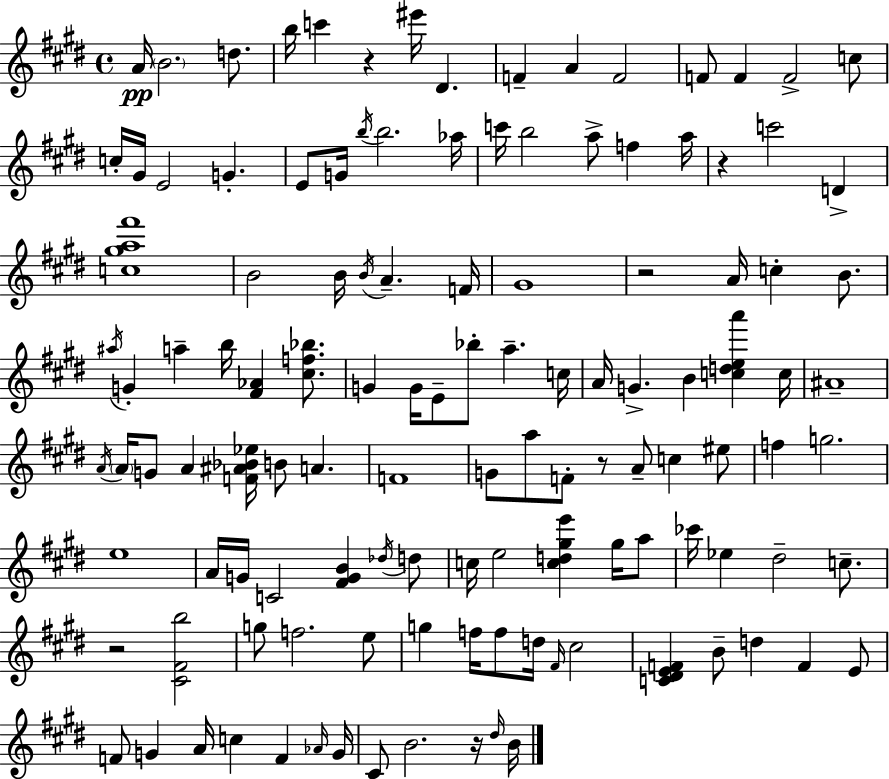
{
  \clef treble
  \time 4/4
  \defaultTimeSignature
  \key e \major
  a'16\pp \parenthesize b'2. d''8. | b''16 c'''4 r4 eis'''16 dis'4. | f'4-- a'4 f'2 | f'8 f'4 f'2-> c''8 | \break c''16-. gis'16 e'2 g'4.-. | e'8 g'16 \acciaccatura { b''16 } b''2. aes''16 | c'''16 b''2 a''8-> f''4 a''16 | r4 c'''2 d'4-> | \break <c'' gis'' a'' fis'''>1 | b'2 b'16 \acciaccatura { b'16 } a'4.-- f'16 | gis'1 | r2 a'16 c''4-. b'8. | \break \acciaccatura { ais''16 } g'4-. a''4-- b''16 <fis' aes'>4 <cis'' f'' bes''>8. | g'4 g'16 e'8-- bes''8-. a''4.-- c''16 | a'16 g'4.-> b'4 <c'' d'' e'' a'''>4 c''16 | ais'1-- | \break \acciaccatura { a'16 } \parenthesize a'16 g'8 a'4 <f' ais' bes' ees''>16 b'8 a'4. | f'1 | g'8 a''8 f'8-. r8 a'8-- c''4 eis''8 | f''4 g''2. | \break e''1 | a'16 g'16 c'2 <fis' g' b'>4 \acciaccatura { des''16 } d''8 | c''16 e''2 <c'' d'' gis'' e'''>4 gis''16 a''8 | ces'''16 ees''4 dis''2-- c''8.-- | \break r2 <cis' fis' b''>2 | g''8 f''2. e''8 | g''4 f''16 f''8 d''16 \grace { fis'16 } cis''2 | <c' dis' e' f'>4 b'8-- d''4 f'4 e'8 | \break f'8 g'4 a'16 c''4 f'4 \grace { aes'16 } g'16 | cis'8 b'2. r16 \grace { dis''16 } b'16 | \bar "|."
}